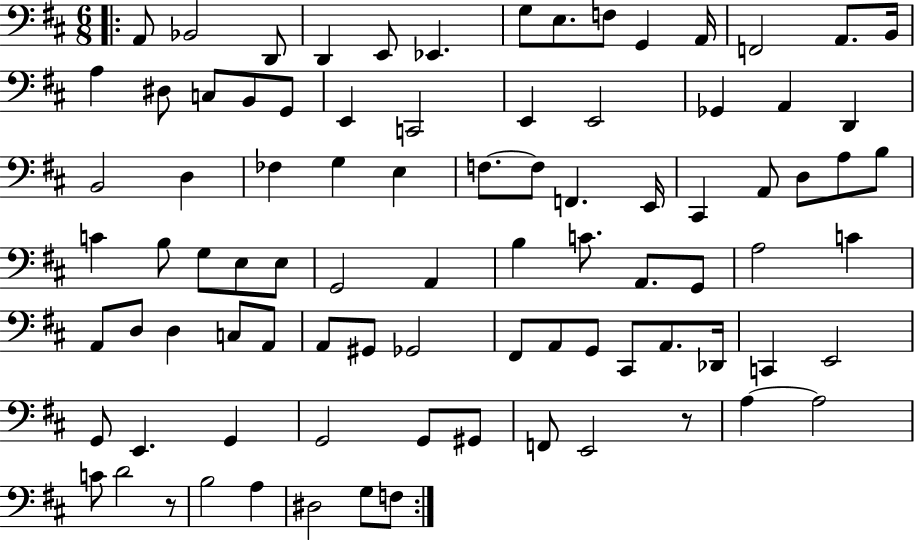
A2/e Bb2/h D2/e D2/q E2/e Eb2/q. G3/e E3/e. F3/e G2/q A2/s F2/h A2/e. B2/s A3/q D#3/e C3/e B2/e G2/e E2/q C2/h E2/q E2/h Gb2/q A2/q D2/q B2/h D3/q Fb3/q G3/q E3/q F3/e. F3/e F2/q. E2/s C#2/q A2/e D3/e A3/e B3/e C4/q B3/e G3/e E3/e E3/e G2/h A2/q B3/q C4/e. A2/e. G2/e A3/h C4/q A2/e D3/e D3/q C3/e A2/e A2/e G#2/e Gb2/h F#2/e A2/e G2/e C#2/e A2/e. Db2/s C2/q E2/h G2/e E2/q. G2/q G2/h G2/e G#2/e F2/e E2/h R/e A3/q A3/h C4/e D4/h R/e B3/h A3/q D#3/h G3/e F3/e